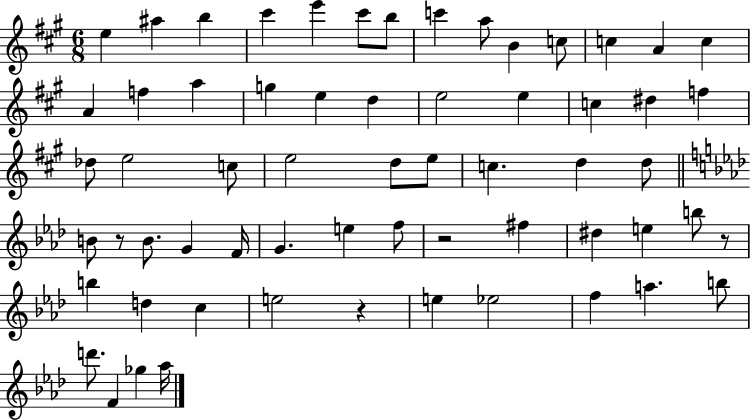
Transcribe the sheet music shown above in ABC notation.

X:1
T:
M:6/8
L:1/8
K:A
e2 ^a2 b2 | c'2 e'2 c' b | =c'2 a B2 =c | =c2 A2 =c2 |
A2 =f2 a2 | =g2 e2 d2 | e4 e2 | =c2 ^d2 =f2 |
_d e4 =c | e4 d e | =c3 d2 d ||
K:Ab
=B z =B3/2 G2 F/2 | G3 =e2 f | z4 ^f2 | ^d2 =e2 =b z |
=b2 =d2 c2 | =e4 z2 | =e2 _e4 | f2 =a3 =b |
=d'3/2 F2 _g2 a/2 |]